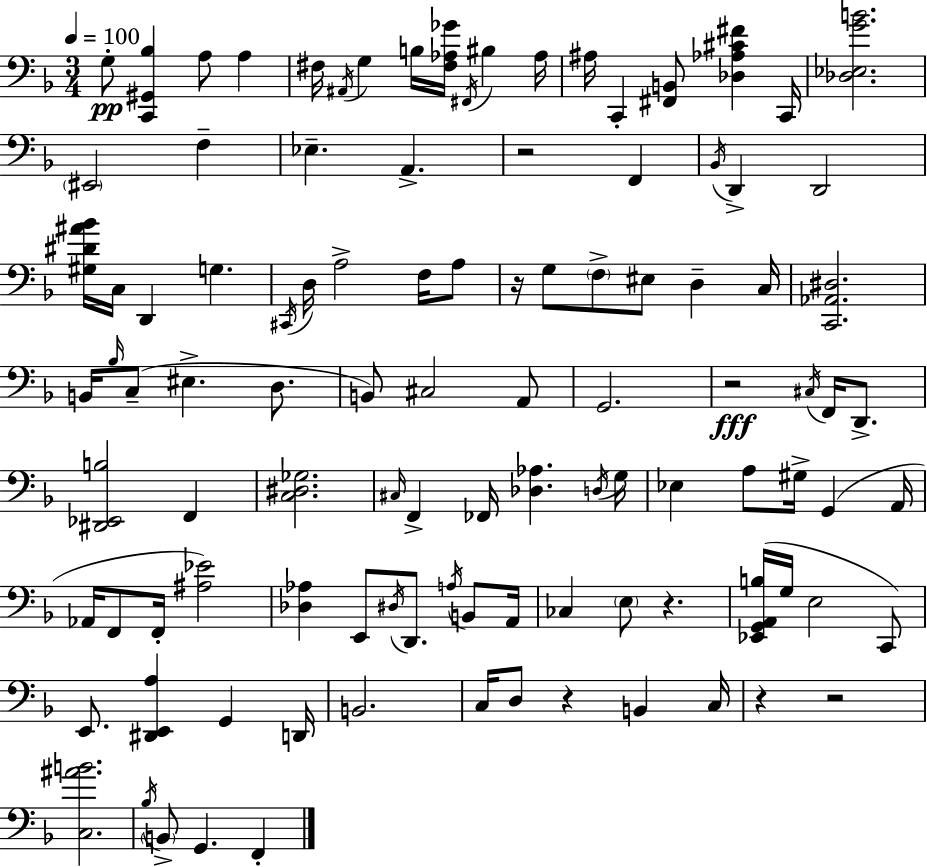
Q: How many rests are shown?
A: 7